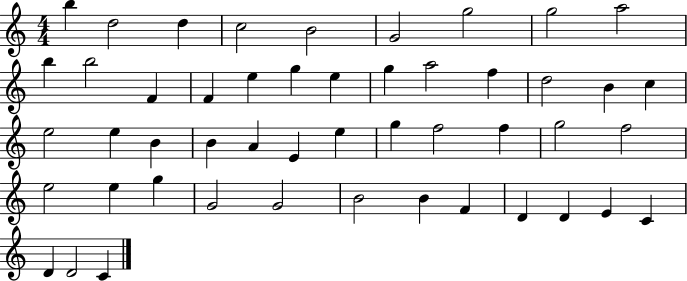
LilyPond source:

{
  \clef treble
  \numericTimeSignature
  \time 4/4
  \key c \major
  b''4 d''2 d''4 | c''2 b'2 | g'2 g''2 | g''2 a''2 | \break b''4 b''2 f'4 | f'4 e''4 g''4 e''4 | g''4 a''2 f''4 | d''2 b'4 c''4 | \break e''2 e''4 b'4 | b'4 a'4 e'4 e''4 | g''4 f''2 f''4 | g''2 f''2 | \break e''2 e''4 g''4 | g'2 g'2 | b'2 b'4 f'4 | d'4 d'4 e'4 c'4 | \break d'4 d'2 c'4 | \bar "|."
}